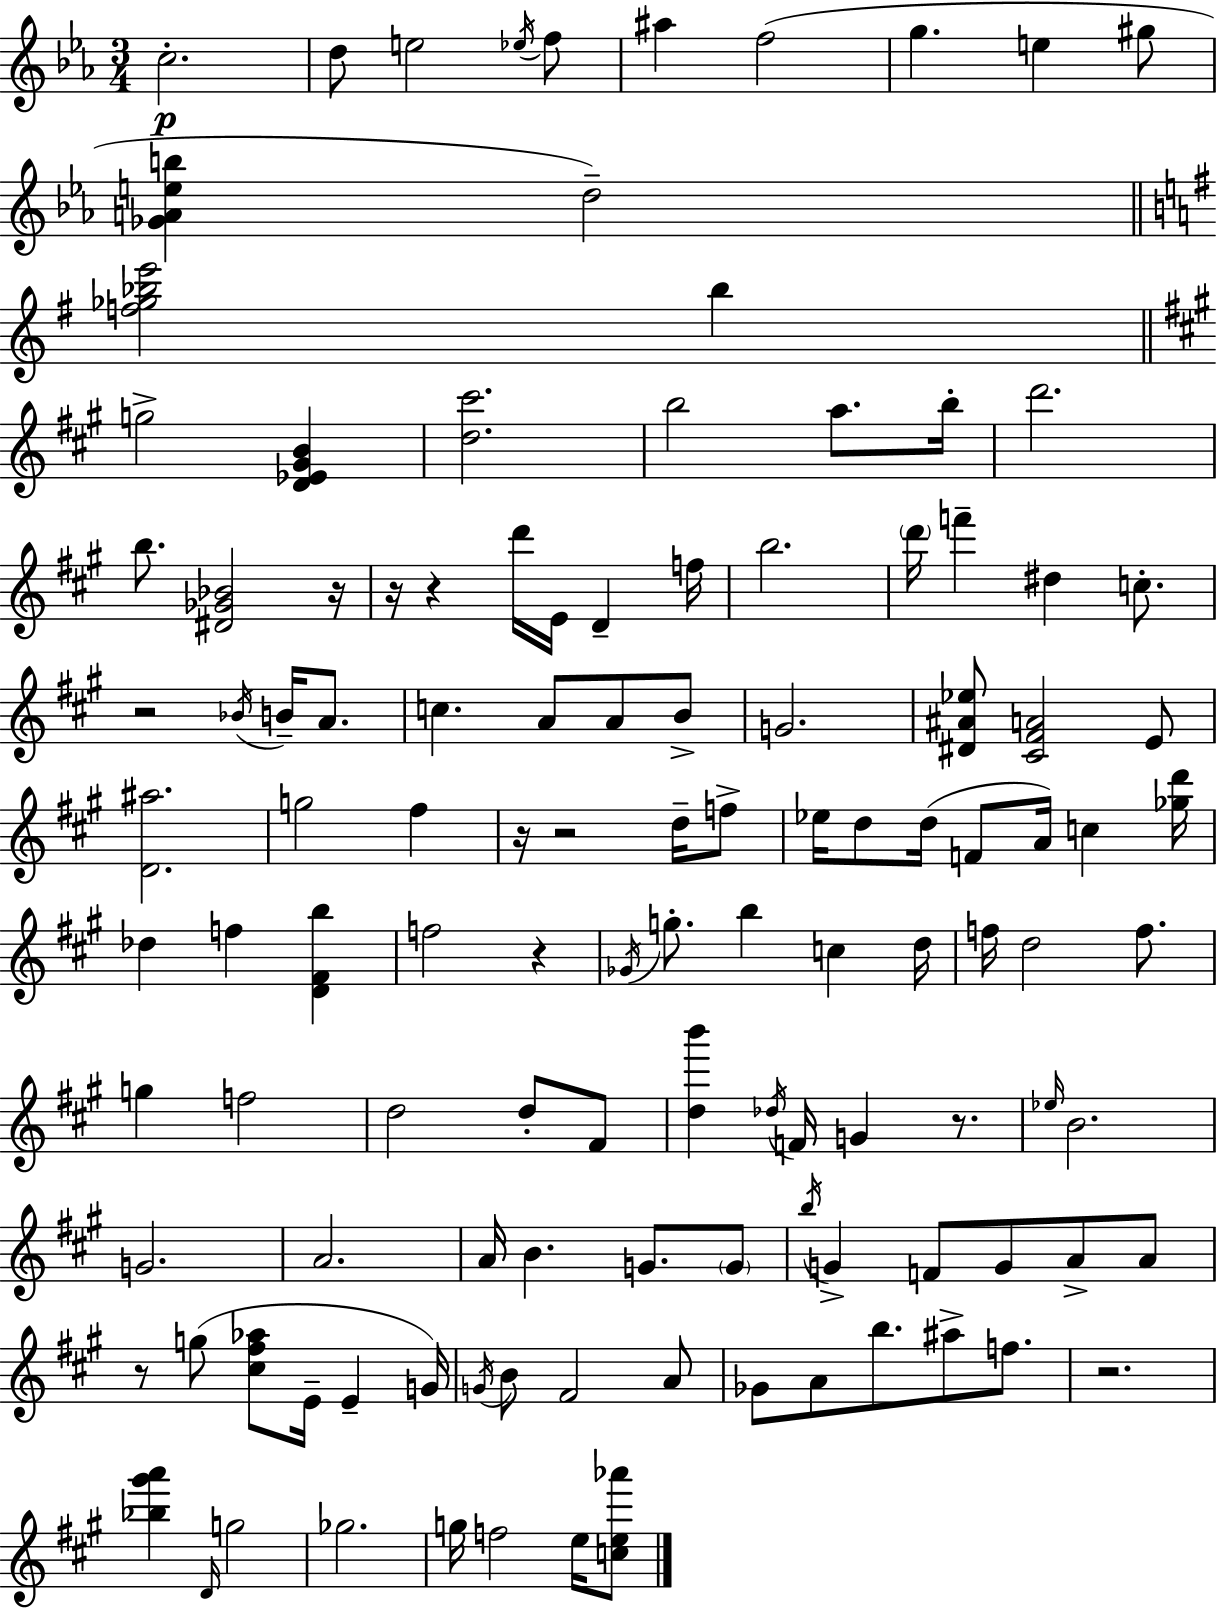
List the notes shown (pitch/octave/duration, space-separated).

C5/h. D5/e E5/h {Eb5/s} F5/e A#5/q F5/h G5/q. E5/q G#5/e [Gb4,A4,E5,B5]/q D5/h [F5,Gb5,Bb5,E6]/h Bb5/q G5/h [D4,Eb4,G#4,B4]/q [D5,C#6]/h. B5/h A5/e. B5/s D6/h. B5/e. [D#4,Gb4,Bb4]/h R/s R/s R/q D6/s E4/s D4/q F5/s B5/h. D6/s F6/q D#5/q C5/e. R/h {Bb4/s} B4/s A4/e. C5/q. A4/e A4/e B4/e G4/h. [D#4,A#4,Eb5]/e [C#4,F#4,A4]/h E4/e [D4,A#5]/h. G5/h F#5/q R/s R/h D5/s F5/e Eb5/s D5/e D5/s F4/e A4/s C5/q [Gb5,D6]/s Db5/q F5/q [D4,F#4,B5]/q F5/h R/q {Gb4/s} G5/e. B5/q C5/q D5/s F5/s D5/h F5/e. G5/q F5/h D5/h D5/e F#4/e [D5,B6]/q {Db5/s} F4/s G4/q R/e. {Eb5/s} B4/h. G4/h. A4/h. A4/s B4/q. G4/e. G4/e {B5/s} G4/q F4/e G4/e A4/e A4/e R/e G5/e [C#5,F#5,Ab5]/e E4/s E4/q G4/s {G4/s} B4/e F#4/h A4/e Gb4/e A4/e B5/e. A#5/e F5/e. R/h. [Bb5,G#6,A6]/q {D4/s} G5/h Gb5/h. G5/s F5/h E5/s [C5,E5,Ab6]/e